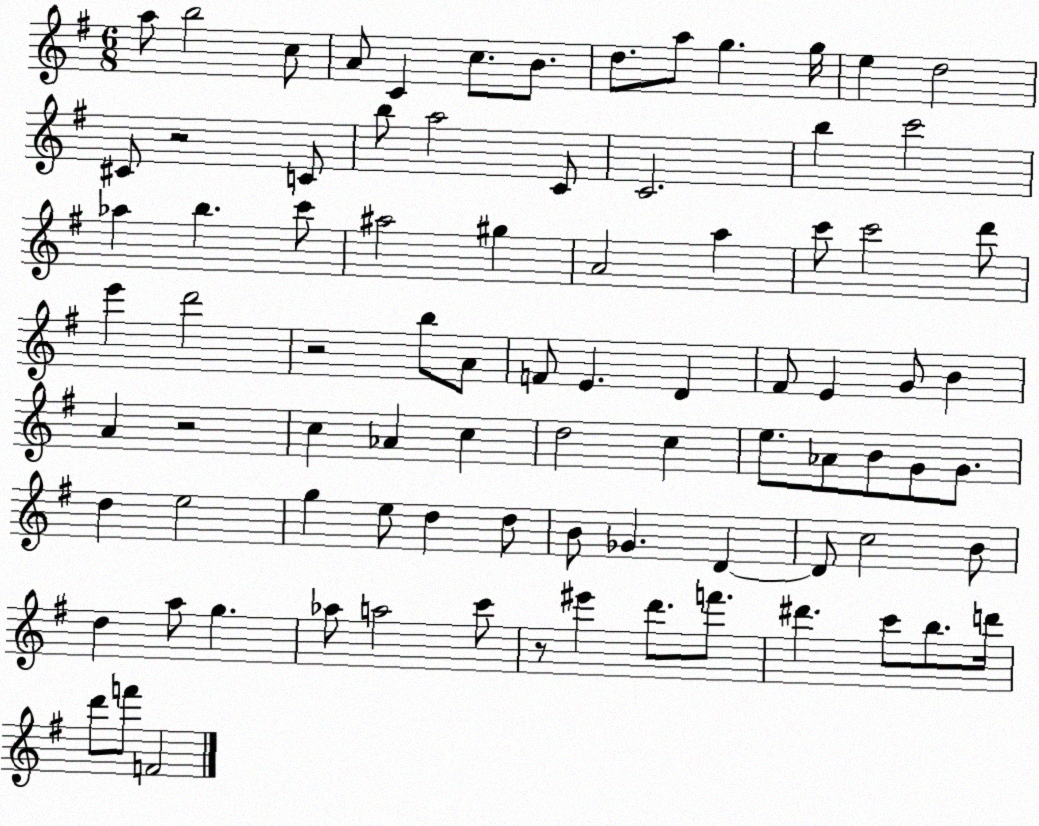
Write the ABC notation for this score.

X:1
T:
M:6/8
L:1/8
K:G
a b4 c | A C2 c3/2 B3/2 | d3/2 a g3 g/2 | e2 d4 |
^C z4 =C | b a4 C | C6 | b2 c'4 |
_a2 b3 c' | ^a4 ^g2 | A4 a2 | c' c'4 d' |
e'2 d'4 | z4 b A | =F E3 D2 | F E2 G B2 |
A2 z4 | c2 _A2 c2 | d4 c2 | e3/2 _A B G G3/2 |
d2 e4 | g2 e d2 d | B _G3 D2- | D c4 B |
d2 a g3 | _a =a4 c' | z ^e'2 d'3/2 =f'3/2 | ^d'3 c' b3/2 =d'/2 |
d' =f' =F4 |]